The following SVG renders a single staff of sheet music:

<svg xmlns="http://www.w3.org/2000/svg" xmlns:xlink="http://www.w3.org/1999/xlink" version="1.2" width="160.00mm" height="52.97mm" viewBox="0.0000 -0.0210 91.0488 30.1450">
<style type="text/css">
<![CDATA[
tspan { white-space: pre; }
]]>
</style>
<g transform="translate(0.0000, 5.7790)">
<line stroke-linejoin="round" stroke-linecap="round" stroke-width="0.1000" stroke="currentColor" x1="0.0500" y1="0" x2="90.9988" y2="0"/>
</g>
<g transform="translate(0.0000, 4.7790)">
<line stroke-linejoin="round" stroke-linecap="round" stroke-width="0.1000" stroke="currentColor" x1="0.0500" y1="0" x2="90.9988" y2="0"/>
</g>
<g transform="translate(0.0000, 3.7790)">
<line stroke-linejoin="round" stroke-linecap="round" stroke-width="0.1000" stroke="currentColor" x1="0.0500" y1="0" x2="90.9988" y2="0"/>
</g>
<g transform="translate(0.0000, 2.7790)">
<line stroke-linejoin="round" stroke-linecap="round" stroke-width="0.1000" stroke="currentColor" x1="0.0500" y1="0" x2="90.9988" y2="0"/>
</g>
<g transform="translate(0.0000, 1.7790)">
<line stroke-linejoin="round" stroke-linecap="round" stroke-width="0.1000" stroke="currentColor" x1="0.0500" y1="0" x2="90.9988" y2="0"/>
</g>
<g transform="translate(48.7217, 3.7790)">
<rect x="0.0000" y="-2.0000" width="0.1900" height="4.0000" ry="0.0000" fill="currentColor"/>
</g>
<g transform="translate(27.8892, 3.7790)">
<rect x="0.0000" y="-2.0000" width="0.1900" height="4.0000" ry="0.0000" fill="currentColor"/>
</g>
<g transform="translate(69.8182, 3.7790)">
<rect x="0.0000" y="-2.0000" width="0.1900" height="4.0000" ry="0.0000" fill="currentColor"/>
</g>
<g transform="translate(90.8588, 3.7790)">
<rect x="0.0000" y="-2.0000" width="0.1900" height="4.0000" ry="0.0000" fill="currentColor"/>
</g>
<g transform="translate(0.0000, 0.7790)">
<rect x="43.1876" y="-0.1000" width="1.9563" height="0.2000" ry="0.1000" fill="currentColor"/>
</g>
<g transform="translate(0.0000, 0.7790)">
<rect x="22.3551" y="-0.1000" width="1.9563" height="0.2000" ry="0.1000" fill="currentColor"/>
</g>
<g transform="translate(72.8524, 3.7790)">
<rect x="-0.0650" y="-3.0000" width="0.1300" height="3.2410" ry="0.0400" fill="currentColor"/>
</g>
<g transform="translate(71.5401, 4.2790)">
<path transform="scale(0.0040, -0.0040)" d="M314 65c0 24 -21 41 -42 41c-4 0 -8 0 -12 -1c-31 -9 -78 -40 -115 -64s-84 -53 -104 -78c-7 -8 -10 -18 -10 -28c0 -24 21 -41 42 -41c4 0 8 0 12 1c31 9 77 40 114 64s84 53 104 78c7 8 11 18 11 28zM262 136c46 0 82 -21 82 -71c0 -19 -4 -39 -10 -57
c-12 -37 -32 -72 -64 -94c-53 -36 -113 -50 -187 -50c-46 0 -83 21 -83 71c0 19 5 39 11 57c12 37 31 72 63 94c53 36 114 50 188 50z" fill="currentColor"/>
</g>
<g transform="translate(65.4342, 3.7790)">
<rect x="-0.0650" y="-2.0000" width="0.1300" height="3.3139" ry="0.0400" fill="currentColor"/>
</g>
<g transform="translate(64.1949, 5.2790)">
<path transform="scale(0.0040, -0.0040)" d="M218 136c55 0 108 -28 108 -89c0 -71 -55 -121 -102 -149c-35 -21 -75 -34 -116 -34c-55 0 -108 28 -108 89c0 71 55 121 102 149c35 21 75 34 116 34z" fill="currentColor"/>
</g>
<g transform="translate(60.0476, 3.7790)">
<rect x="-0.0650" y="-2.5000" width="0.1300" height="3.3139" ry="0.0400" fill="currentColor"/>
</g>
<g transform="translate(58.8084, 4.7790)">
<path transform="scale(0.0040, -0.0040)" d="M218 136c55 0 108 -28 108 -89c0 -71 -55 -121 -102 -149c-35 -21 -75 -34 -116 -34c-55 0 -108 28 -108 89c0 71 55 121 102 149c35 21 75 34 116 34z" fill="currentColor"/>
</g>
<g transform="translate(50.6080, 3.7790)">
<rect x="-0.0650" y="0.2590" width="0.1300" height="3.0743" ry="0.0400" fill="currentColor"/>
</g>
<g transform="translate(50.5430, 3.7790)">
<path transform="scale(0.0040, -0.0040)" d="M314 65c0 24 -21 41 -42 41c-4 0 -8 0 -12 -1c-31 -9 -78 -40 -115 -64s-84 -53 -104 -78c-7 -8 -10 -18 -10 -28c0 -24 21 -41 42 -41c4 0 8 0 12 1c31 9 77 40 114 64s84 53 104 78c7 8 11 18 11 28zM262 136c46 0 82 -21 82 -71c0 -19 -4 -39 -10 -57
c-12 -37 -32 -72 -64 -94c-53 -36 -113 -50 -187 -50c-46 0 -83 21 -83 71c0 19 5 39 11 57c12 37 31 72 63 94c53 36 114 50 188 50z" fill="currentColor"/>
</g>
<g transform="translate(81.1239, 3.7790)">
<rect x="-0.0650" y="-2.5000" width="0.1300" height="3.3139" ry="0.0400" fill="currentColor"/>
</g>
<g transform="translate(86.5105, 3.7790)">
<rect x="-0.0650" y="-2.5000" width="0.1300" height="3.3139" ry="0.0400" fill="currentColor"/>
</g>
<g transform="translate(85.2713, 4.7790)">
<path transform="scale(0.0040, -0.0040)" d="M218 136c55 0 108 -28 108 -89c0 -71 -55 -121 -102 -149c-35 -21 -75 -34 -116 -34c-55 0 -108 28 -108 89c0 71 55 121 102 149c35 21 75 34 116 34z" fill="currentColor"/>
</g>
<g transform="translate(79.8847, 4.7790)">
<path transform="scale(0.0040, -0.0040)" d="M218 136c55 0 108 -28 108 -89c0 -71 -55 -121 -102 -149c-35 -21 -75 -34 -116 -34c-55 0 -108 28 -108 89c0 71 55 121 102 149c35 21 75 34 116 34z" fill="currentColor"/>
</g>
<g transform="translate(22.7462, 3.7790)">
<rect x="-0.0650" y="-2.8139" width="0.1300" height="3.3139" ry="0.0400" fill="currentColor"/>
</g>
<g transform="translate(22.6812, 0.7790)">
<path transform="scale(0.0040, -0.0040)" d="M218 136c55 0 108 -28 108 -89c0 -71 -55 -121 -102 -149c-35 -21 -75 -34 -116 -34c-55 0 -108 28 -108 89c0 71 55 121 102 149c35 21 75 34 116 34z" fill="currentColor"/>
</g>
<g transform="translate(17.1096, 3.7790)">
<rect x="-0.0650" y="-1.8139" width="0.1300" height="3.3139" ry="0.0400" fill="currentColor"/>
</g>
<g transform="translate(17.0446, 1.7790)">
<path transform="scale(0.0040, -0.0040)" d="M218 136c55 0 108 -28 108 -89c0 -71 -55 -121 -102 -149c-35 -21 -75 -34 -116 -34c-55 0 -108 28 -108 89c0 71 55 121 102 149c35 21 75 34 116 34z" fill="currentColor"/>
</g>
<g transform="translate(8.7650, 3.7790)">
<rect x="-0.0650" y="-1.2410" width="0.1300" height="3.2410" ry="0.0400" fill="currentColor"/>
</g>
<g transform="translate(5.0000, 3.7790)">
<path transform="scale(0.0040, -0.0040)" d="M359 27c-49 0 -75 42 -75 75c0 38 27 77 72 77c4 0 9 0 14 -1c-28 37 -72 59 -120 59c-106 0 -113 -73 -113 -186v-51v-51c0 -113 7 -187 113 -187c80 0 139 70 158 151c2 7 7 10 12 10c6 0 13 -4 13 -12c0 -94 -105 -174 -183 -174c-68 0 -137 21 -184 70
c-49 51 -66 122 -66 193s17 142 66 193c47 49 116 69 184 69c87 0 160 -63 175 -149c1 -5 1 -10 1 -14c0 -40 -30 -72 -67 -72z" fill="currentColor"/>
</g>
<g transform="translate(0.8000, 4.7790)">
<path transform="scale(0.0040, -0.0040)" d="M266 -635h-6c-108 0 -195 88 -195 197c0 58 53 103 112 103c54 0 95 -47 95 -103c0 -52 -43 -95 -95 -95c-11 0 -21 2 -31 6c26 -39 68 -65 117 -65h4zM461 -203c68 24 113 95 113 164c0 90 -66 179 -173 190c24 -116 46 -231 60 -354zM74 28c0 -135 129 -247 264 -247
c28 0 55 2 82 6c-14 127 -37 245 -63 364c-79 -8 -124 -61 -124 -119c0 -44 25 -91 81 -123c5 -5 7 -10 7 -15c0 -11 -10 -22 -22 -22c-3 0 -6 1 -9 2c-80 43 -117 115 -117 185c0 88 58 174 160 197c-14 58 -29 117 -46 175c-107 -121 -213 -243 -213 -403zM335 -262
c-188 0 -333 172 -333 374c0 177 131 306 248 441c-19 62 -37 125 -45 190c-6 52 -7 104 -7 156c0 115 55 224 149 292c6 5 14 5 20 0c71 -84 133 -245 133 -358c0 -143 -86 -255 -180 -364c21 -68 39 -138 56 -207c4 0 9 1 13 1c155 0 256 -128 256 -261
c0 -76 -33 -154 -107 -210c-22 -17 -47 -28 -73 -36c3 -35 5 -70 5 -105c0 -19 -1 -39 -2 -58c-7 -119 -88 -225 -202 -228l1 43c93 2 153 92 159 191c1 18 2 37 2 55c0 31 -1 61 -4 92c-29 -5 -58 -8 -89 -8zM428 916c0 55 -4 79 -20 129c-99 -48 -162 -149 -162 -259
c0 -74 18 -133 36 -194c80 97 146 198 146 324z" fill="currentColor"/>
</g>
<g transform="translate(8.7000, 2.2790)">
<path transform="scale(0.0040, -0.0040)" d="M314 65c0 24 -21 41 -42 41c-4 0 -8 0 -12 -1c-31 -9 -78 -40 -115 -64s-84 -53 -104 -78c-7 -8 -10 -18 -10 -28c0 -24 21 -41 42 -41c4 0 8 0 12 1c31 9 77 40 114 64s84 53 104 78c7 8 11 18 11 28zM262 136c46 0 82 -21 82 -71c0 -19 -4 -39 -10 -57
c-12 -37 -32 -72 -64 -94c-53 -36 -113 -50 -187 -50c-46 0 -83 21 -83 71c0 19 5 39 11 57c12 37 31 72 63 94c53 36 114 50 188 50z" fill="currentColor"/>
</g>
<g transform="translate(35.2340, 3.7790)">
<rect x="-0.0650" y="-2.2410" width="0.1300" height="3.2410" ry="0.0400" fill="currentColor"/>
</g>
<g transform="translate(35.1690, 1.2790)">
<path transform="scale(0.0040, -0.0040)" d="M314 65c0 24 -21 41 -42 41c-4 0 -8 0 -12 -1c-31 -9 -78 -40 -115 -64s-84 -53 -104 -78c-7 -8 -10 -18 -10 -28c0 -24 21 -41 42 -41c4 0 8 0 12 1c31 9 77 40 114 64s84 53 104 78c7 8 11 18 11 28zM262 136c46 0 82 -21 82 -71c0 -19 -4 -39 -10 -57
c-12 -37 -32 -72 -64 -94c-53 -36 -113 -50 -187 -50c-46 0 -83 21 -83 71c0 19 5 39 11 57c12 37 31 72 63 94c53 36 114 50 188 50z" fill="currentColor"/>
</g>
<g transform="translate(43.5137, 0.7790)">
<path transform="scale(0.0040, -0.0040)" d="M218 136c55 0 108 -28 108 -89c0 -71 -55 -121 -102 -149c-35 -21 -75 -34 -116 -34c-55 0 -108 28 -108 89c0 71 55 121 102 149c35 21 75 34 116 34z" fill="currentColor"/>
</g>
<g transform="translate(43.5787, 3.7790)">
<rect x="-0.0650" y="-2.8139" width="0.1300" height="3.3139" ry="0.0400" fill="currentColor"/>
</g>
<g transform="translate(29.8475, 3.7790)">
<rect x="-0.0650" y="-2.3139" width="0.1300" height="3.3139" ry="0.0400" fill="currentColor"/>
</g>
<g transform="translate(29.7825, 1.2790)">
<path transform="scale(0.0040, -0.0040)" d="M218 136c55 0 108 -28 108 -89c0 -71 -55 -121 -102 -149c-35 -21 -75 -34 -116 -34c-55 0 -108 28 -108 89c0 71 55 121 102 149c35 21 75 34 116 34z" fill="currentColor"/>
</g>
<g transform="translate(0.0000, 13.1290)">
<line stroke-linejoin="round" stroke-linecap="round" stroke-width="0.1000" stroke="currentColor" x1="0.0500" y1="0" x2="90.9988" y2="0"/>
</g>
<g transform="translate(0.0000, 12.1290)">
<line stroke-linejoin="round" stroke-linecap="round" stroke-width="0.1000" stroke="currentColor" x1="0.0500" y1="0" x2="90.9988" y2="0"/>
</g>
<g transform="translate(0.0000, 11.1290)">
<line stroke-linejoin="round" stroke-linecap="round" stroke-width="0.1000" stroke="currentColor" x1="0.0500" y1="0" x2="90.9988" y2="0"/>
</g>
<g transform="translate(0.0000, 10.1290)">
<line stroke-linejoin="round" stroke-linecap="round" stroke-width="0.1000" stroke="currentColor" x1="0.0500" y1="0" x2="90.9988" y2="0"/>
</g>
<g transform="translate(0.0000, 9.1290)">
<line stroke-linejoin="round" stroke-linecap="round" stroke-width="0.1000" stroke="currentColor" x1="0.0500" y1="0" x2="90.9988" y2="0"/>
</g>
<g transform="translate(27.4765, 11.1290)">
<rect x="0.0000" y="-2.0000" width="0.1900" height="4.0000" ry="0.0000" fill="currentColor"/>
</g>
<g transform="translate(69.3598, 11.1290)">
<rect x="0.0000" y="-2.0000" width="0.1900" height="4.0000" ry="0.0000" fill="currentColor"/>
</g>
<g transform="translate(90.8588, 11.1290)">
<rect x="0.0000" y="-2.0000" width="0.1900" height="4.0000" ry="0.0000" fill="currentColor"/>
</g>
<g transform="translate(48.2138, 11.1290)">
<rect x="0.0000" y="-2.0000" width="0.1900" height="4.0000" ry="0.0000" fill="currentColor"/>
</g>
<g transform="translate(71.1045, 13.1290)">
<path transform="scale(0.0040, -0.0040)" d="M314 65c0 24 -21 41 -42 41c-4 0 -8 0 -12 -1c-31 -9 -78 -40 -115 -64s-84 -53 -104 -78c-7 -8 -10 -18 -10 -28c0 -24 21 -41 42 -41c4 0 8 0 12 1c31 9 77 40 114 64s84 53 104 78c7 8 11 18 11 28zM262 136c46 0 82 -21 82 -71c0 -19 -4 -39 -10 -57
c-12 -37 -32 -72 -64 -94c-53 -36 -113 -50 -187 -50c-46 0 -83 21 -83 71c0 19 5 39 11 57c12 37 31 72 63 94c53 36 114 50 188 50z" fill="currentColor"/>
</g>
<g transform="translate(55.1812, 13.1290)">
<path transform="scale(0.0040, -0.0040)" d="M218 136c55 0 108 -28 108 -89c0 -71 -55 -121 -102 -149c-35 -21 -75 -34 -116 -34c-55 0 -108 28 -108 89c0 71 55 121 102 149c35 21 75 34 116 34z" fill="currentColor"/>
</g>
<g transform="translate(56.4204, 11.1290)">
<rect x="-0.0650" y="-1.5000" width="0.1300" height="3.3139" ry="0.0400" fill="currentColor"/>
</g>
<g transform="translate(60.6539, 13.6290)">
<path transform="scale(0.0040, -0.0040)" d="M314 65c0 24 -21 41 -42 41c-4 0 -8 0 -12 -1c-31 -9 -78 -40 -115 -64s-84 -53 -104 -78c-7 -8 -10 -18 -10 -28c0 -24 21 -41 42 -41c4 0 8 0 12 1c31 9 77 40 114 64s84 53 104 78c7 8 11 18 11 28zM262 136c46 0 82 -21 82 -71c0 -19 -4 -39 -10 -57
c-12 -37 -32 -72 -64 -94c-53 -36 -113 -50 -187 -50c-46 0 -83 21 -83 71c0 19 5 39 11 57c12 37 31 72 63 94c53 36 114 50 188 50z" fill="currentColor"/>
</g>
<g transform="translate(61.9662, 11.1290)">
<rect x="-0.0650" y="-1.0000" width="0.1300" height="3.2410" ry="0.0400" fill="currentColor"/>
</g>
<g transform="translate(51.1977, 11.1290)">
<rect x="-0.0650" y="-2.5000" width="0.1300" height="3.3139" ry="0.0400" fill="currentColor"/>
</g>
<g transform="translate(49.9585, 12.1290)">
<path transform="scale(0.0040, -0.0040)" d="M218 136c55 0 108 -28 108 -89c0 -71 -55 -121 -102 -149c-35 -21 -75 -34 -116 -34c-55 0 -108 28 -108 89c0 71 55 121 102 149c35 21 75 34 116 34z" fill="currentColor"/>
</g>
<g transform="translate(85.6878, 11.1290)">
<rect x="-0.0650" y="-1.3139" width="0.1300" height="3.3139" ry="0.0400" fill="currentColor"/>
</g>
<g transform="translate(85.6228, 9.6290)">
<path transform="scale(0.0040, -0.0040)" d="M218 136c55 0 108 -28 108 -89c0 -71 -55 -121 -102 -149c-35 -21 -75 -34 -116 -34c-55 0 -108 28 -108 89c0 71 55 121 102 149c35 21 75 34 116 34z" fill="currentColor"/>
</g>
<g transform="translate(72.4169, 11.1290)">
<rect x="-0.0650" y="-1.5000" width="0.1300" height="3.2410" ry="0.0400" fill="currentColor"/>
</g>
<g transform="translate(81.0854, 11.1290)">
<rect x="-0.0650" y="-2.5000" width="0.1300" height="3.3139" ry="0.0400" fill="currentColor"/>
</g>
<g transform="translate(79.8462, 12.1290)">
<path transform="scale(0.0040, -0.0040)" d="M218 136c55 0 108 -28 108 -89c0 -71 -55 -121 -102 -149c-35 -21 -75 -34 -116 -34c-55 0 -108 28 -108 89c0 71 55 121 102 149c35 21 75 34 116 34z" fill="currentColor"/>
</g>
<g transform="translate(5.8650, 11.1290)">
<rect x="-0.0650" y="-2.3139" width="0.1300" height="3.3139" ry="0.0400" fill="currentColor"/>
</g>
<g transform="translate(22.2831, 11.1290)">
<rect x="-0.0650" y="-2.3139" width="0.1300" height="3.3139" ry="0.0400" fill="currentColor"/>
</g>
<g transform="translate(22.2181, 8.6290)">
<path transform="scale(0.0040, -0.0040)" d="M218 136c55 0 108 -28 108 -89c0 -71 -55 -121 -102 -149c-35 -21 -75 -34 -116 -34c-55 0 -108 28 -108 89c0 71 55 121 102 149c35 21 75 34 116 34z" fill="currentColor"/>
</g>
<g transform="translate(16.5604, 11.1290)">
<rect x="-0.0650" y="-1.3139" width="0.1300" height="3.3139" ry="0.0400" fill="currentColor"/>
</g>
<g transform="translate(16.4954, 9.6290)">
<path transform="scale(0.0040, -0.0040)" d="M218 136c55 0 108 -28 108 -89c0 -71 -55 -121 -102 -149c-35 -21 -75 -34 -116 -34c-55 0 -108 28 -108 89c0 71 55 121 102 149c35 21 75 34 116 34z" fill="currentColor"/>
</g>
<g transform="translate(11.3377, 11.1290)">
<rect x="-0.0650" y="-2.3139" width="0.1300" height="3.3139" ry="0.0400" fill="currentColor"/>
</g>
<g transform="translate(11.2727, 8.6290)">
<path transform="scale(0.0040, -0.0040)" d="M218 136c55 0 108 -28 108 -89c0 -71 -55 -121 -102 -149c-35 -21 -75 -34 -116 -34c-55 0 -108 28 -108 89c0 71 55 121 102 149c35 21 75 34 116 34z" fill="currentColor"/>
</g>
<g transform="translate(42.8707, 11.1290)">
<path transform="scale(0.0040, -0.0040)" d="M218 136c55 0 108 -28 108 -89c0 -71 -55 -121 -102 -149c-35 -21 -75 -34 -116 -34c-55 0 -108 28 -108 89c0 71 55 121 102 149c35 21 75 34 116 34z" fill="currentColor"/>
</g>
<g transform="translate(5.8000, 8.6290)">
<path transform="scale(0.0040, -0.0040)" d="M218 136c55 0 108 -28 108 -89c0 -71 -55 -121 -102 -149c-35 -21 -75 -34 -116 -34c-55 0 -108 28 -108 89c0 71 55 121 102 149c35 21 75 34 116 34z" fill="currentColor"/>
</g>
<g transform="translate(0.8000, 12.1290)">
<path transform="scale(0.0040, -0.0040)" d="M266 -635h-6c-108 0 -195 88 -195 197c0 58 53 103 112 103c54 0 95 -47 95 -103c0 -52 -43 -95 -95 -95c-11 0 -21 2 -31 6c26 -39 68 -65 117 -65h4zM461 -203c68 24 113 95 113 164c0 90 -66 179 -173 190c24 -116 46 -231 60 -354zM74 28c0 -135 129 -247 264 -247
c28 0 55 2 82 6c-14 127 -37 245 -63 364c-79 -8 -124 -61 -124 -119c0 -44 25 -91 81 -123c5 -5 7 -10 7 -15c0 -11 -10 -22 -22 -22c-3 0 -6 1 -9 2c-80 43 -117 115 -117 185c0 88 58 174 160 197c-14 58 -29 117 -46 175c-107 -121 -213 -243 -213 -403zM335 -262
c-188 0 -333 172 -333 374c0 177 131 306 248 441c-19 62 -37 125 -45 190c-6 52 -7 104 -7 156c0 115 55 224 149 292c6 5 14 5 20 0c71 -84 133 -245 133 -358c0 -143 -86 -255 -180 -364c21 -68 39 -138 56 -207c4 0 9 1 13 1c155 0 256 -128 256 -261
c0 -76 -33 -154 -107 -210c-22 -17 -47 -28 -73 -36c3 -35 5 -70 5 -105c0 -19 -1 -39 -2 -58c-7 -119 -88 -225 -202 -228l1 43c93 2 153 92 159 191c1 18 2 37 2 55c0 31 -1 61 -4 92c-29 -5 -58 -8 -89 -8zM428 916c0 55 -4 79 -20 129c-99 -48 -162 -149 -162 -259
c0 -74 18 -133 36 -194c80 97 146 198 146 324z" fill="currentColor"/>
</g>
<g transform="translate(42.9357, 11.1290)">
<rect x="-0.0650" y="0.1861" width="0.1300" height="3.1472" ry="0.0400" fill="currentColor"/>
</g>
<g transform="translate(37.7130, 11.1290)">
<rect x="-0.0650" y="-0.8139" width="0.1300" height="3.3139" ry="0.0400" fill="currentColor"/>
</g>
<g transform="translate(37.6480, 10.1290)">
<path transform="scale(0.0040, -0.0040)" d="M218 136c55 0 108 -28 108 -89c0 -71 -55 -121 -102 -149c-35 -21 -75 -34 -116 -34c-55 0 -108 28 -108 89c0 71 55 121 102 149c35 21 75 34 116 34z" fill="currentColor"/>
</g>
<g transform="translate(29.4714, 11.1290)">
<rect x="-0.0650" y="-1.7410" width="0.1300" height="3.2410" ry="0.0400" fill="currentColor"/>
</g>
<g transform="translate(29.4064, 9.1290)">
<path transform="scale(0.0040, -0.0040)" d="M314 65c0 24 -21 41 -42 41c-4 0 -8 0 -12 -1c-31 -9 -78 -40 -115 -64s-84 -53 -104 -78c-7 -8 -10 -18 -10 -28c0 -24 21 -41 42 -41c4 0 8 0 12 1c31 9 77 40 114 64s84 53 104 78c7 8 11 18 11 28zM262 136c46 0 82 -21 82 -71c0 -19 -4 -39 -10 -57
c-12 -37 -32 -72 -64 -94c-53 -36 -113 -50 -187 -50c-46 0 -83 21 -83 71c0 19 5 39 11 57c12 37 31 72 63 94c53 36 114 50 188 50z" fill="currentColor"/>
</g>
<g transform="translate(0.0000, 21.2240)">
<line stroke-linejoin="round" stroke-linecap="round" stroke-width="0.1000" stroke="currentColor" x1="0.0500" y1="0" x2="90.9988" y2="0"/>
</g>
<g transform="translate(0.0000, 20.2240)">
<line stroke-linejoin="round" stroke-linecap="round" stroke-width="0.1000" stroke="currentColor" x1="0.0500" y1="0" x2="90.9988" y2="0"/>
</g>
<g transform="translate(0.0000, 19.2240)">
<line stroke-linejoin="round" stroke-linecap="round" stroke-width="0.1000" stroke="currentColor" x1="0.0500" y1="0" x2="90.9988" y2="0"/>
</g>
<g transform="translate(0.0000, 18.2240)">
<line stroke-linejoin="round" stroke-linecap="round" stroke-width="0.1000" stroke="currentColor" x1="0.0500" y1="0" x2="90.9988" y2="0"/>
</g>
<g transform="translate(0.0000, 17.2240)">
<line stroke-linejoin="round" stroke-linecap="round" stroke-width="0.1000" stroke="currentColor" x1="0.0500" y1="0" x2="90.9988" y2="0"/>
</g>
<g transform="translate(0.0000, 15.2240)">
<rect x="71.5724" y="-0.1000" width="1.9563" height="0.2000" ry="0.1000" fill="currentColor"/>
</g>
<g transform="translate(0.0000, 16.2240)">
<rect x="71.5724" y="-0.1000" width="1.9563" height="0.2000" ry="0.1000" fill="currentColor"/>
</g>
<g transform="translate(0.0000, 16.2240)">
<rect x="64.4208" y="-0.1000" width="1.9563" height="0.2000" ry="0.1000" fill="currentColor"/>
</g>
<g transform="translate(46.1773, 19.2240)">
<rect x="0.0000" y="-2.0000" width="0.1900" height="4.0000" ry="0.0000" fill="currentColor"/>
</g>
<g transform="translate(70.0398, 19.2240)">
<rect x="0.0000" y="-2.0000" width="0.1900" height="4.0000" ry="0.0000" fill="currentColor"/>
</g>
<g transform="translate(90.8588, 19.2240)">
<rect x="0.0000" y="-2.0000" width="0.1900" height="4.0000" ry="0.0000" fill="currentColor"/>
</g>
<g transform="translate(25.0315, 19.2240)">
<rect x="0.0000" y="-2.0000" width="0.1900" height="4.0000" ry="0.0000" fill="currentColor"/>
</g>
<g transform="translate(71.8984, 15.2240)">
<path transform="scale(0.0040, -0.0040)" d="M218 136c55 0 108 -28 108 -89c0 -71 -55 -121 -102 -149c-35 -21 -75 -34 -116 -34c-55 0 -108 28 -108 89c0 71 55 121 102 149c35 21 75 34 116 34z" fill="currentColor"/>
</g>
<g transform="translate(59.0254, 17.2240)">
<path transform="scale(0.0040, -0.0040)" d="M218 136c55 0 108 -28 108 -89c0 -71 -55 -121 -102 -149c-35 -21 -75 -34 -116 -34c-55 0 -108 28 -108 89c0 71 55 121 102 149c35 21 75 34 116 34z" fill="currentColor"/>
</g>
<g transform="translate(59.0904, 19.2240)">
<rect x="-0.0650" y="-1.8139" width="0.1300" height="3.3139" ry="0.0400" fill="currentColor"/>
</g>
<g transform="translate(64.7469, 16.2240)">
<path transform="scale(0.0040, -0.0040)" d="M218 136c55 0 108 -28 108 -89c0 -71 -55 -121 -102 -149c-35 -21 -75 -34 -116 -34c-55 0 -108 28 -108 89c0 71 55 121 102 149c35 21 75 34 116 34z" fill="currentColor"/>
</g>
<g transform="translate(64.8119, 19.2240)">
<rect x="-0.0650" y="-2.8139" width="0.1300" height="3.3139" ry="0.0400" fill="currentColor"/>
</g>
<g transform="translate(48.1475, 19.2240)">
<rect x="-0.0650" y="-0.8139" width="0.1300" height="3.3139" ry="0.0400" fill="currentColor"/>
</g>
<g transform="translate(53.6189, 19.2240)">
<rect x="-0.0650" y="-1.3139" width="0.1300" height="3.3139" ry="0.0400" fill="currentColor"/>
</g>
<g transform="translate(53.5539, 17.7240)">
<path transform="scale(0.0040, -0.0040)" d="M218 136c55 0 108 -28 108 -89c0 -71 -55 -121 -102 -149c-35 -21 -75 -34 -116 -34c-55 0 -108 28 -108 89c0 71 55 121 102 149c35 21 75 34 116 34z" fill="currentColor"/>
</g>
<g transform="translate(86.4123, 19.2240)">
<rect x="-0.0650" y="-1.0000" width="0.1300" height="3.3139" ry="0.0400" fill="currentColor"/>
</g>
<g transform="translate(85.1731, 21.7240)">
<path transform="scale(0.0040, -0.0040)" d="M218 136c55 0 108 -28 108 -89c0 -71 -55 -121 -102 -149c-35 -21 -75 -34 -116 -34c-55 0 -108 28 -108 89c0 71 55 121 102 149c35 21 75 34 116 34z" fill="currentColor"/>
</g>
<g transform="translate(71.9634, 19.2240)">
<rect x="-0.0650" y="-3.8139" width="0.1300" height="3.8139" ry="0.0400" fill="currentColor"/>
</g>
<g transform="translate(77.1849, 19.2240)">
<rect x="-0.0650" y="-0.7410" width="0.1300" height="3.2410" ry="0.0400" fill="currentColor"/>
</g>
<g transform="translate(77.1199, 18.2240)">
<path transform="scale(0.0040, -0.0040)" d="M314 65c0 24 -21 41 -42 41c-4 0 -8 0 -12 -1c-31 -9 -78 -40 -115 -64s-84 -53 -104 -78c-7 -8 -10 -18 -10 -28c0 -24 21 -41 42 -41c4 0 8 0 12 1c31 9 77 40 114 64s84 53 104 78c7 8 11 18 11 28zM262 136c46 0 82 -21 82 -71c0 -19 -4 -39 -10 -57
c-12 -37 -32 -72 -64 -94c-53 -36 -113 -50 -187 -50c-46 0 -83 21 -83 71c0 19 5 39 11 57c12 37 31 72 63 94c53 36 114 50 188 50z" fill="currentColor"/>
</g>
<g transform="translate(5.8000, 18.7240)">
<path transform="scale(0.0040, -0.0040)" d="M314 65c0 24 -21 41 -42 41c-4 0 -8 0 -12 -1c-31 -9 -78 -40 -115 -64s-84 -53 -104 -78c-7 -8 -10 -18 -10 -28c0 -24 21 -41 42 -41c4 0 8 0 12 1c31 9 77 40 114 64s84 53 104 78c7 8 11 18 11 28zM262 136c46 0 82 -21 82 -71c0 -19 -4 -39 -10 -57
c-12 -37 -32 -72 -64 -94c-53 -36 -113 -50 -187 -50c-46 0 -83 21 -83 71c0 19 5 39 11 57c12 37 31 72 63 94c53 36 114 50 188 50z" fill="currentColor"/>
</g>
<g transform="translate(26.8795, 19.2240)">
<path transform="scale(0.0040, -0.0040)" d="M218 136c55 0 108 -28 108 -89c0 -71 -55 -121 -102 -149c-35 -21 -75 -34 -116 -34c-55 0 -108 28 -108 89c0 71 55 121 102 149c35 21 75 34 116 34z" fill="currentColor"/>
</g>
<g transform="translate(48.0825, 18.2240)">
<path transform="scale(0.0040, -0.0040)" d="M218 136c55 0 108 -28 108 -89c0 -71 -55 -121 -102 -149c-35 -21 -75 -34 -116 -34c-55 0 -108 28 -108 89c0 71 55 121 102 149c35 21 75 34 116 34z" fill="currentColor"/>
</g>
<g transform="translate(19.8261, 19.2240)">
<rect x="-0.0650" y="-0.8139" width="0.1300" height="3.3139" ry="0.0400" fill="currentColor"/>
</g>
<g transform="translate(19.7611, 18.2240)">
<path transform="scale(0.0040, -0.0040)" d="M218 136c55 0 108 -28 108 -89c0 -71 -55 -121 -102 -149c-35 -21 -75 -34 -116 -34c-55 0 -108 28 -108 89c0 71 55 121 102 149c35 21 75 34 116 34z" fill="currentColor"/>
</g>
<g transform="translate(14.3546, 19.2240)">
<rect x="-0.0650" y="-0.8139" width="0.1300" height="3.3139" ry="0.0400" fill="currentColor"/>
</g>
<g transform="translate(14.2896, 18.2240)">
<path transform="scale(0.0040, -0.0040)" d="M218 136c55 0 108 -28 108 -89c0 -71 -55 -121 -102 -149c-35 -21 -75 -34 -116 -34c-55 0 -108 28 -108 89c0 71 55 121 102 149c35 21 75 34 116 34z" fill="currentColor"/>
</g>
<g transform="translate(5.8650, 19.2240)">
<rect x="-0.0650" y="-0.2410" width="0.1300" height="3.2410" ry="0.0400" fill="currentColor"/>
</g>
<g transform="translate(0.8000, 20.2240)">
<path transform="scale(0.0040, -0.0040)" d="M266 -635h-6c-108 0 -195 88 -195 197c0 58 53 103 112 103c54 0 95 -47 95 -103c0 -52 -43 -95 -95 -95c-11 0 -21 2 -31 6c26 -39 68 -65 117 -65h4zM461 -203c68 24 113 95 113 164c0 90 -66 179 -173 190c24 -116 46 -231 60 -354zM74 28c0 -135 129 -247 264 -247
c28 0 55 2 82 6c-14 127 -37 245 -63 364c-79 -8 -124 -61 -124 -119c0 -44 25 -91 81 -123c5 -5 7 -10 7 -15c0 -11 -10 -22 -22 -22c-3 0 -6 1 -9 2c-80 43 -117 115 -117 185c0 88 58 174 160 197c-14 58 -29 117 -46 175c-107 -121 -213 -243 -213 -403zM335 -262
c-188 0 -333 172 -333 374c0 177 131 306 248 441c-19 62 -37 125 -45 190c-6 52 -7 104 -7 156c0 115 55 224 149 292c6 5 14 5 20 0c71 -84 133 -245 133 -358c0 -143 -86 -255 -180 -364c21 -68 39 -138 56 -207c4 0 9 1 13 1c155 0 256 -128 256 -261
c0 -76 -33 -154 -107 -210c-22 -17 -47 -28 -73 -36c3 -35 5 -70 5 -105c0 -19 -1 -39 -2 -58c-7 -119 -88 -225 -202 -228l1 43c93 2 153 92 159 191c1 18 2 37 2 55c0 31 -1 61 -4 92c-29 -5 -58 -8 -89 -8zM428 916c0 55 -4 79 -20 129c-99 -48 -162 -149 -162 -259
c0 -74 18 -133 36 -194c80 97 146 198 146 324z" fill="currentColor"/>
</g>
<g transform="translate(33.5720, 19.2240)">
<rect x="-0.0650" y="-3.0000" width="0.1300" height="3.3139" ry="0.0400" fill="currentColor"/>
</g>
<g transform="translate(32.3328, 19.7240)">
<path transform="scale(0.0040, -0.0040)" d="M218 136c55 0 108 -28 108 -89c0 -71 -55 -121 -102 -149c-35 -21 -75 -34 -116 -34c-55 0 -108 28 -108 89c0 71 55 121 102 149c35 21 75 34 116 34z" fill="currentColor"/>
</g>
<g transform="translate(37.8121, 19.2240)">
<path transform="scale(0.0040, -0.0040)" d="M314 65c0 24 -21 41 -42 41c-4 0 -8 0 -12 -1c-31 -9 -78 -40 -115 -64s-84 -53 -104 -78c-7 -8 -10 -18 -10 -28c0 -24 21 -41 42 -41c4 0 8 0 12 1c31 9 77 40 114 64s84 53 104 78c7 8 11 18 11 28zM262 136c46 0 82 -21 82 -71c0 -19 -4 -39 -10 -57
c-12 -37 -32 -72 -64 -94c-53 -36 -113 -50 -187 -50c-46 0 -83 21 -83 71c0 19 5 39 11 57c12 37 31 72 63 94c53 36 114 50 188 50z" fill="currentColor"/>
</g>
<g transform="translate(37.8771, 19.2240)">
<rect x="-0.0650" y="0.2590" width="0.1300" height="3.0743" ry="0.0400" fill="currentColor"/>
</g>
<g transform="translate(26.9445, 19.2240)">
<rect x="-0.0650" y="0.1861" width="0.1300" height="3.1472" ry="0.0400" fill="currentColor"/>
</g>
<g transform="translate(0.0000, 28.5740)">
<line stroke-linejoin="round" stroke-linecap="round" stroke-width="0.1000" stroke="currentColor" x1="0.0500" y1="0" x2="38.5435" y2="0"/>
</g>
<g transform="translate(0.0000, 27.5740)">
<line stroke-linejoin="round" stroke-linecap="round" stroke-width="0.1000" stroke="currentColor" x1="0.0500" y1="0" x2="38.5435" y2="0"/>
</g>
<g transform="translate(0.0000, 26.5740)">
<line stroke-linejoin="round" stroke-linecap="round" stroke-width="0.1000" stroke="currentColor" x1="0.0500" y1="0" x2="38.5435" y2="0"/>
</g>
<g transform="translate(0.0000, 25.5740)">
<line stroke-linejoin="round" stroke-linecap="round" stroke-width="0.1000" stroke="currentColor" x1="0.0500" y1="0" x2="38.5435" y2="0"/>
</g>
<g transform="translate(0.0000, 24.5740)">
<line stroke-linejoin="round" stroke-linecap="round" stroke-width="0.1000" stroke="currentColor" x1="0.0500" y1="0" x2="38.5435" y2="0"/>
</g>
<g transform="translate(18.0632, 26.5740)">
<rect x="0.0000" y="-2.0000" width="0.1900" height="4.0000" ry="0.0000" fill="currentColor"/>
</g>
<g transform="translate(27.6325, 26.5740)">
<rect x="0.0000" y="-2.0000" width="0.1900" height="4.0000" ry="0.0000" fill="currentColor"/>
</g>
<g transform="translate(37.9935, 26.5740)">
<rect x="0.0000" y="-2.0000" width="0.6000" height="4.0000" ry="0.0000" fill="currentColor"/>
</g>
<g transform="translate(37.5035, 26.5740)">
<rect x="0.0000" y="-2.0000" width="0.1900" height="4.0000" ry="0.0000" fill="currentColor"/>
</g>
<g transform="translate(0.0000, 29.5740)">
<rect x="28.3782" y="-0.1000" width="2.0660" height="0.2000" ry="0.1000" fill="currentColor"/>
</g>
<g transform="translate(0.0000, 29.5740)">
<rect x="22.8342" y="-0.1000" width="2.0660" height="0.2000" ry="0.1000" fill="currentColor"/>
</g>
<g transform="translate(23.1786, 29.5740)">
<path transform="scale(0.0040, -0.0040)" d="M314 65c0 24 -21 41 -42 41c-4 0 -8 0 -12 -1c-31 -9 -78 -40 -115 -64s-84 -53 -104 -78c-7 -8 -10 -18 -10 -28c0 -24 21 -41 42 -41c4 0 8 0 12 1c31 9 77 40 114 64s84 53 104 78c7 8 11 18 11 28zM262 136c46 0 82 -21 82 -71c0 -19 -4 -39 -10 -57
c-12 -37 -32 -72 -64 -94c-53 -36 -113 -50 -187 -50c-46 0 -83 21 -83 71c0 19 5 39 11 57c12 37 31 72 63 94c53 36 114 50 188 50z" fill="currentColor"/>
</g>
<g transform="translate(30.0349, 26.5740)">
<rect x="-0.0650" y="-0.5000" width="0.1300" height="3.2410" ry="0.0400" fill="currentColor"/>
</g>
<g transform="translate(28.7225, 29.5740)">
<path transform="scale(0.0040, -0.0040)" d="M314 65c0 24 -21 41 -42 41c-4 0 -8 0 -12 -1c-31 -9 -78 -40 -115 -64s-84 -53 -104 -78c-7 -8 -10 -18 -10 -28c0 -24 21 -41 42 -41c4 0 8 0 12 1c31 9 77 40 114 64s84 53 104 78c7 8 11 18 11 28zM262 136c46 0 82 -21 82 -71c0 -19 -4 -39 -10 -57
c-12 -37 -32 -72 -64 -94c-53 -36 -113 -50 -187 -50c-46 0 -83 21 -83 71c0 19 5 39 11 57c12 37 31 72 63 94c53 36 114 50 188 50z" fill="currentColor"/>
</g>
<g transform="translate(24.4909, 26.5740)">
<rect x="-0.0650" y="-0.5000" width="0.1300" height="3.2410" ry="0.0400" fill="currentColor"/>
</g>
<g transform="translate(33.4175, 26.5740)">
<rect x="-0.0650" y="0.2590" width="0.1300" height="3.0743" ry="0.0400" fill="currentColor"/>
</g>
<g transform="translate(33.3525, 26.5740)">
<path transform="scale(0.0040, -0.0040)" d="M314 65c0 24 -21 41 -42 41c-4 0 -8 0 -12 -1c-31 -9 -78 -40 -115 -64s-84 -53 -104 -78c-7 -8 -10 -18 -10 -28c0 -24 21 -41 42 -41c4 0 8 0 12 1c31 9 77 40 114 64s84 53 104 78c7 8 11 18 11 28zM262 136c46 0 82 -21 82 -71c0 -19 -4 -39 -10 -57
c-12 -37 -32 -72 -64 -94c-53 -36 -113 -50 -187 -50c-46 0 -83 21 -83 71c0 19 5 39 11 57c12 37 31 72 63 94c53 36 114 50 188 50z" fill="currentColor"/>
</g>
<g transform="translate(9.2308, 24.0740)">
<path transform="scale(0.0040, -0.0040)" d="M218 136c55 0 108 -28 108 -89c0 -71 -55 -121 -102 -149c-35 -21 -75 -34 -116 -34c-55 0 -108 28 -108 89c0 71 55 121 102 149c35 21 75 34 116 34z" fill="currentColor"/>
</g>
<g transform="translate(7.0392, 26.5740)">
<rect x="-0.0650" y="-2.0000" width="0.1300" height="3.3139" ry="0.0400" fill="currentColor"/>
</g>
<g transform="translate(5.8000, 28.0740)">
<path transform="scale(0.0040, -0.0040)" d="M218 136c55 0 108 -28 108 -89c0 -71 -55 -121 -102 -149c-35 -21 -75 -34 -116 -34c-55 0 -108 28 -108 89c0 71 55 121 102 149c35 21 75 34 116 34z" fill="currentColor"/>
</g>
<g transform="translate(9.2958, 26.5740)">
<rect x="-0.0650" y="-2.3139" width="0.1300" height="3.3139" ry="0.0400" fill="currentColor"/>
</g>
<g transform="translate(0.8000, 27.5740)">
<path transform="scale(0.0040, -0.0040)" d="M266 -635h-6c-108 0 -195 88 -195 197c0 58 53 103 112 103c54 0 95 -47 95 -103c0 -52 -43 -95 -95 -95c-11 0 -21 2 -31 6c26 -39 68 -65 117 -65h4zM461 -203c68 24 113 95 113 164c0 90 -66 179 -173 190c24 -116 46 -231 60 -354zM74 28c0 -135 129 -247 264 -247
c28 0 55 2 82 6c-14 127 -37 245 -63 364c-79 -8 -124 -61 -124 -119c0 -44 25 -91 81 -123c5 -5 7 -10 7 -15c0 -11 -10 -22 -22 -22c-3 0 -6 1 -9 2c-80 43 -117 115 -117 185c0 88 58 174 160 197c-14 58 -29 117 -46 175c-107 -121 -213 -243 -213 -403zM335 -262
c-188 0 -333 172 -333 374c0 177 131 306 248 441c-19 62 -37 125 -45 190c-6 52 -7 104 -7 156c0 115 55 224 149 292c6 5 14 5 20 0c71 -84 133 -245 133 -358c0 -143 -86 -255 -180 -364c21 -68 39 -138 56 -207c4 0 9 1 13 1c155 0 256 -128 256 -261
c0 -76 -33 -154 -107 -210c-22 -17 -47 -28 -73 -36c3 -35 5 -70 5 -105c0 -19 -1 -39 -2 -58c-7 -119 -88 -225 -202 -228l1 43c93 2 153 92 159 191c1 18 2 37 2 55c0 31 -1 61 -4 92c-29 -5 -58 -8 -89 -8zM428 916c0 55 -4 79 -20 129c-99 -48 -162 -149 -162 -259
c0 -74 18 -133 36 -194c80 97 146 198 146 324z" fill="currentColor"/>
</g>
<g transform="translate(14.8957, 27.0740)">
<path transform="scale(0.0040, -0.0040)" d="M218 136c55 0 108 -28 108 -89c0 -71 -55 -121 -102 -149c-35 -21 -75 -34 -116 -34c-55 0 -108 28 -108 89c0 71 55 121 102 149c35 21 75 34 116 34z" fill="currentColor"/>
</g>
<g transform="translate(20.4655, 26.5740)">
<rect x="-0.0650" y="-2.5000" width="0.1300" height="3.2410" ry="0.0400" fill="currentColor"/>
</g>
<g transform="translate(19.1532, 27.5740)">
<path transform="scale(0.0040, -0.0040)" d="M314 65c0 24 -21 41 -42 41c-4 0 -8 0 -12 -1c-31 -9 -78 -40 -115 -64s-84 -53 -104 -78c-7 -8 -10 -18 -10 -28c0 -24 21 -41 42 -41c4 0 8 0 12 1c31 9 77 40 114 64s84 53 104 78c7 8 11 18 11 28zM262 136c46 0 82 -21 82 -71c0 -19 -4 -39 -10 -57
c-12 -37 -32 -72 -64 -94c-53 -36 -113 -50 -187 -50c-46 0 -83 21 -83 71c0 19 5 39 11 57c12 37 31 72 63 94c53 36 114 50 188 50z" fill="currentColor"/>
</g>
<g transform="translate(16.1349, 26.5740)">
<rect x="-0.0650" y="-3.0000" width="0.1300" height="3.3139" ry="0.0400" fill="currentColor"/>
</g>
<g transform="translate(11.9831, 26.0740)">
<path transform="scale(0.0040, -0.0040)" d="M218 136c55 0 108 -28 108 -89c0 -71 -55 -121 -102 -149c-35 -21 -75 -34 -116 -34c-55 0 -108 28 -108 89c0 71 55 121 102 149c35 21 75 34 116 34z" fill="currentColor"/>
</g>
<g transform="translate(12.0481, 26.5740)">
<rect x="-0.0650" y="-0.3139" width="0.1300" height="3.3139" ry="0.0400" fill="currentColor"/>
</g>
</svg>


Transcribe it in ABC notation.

X:1
T:
M:C
L:1/8
K:C
e4 f2 a2 | g2 g4 a2 | B4 G2 F2 | A4 G2 G2 |
g2 g2 e2 g2 | f4 d2 B2 | G2 E2 D4 | E4 G2 e2 |
c4 d2 d2 | B2 A2 B4 | d2 e2 f2 a2 | c'2 d4 D2 |
F2 g2 c2 A2 | G4 C4 | C4 B4 |]